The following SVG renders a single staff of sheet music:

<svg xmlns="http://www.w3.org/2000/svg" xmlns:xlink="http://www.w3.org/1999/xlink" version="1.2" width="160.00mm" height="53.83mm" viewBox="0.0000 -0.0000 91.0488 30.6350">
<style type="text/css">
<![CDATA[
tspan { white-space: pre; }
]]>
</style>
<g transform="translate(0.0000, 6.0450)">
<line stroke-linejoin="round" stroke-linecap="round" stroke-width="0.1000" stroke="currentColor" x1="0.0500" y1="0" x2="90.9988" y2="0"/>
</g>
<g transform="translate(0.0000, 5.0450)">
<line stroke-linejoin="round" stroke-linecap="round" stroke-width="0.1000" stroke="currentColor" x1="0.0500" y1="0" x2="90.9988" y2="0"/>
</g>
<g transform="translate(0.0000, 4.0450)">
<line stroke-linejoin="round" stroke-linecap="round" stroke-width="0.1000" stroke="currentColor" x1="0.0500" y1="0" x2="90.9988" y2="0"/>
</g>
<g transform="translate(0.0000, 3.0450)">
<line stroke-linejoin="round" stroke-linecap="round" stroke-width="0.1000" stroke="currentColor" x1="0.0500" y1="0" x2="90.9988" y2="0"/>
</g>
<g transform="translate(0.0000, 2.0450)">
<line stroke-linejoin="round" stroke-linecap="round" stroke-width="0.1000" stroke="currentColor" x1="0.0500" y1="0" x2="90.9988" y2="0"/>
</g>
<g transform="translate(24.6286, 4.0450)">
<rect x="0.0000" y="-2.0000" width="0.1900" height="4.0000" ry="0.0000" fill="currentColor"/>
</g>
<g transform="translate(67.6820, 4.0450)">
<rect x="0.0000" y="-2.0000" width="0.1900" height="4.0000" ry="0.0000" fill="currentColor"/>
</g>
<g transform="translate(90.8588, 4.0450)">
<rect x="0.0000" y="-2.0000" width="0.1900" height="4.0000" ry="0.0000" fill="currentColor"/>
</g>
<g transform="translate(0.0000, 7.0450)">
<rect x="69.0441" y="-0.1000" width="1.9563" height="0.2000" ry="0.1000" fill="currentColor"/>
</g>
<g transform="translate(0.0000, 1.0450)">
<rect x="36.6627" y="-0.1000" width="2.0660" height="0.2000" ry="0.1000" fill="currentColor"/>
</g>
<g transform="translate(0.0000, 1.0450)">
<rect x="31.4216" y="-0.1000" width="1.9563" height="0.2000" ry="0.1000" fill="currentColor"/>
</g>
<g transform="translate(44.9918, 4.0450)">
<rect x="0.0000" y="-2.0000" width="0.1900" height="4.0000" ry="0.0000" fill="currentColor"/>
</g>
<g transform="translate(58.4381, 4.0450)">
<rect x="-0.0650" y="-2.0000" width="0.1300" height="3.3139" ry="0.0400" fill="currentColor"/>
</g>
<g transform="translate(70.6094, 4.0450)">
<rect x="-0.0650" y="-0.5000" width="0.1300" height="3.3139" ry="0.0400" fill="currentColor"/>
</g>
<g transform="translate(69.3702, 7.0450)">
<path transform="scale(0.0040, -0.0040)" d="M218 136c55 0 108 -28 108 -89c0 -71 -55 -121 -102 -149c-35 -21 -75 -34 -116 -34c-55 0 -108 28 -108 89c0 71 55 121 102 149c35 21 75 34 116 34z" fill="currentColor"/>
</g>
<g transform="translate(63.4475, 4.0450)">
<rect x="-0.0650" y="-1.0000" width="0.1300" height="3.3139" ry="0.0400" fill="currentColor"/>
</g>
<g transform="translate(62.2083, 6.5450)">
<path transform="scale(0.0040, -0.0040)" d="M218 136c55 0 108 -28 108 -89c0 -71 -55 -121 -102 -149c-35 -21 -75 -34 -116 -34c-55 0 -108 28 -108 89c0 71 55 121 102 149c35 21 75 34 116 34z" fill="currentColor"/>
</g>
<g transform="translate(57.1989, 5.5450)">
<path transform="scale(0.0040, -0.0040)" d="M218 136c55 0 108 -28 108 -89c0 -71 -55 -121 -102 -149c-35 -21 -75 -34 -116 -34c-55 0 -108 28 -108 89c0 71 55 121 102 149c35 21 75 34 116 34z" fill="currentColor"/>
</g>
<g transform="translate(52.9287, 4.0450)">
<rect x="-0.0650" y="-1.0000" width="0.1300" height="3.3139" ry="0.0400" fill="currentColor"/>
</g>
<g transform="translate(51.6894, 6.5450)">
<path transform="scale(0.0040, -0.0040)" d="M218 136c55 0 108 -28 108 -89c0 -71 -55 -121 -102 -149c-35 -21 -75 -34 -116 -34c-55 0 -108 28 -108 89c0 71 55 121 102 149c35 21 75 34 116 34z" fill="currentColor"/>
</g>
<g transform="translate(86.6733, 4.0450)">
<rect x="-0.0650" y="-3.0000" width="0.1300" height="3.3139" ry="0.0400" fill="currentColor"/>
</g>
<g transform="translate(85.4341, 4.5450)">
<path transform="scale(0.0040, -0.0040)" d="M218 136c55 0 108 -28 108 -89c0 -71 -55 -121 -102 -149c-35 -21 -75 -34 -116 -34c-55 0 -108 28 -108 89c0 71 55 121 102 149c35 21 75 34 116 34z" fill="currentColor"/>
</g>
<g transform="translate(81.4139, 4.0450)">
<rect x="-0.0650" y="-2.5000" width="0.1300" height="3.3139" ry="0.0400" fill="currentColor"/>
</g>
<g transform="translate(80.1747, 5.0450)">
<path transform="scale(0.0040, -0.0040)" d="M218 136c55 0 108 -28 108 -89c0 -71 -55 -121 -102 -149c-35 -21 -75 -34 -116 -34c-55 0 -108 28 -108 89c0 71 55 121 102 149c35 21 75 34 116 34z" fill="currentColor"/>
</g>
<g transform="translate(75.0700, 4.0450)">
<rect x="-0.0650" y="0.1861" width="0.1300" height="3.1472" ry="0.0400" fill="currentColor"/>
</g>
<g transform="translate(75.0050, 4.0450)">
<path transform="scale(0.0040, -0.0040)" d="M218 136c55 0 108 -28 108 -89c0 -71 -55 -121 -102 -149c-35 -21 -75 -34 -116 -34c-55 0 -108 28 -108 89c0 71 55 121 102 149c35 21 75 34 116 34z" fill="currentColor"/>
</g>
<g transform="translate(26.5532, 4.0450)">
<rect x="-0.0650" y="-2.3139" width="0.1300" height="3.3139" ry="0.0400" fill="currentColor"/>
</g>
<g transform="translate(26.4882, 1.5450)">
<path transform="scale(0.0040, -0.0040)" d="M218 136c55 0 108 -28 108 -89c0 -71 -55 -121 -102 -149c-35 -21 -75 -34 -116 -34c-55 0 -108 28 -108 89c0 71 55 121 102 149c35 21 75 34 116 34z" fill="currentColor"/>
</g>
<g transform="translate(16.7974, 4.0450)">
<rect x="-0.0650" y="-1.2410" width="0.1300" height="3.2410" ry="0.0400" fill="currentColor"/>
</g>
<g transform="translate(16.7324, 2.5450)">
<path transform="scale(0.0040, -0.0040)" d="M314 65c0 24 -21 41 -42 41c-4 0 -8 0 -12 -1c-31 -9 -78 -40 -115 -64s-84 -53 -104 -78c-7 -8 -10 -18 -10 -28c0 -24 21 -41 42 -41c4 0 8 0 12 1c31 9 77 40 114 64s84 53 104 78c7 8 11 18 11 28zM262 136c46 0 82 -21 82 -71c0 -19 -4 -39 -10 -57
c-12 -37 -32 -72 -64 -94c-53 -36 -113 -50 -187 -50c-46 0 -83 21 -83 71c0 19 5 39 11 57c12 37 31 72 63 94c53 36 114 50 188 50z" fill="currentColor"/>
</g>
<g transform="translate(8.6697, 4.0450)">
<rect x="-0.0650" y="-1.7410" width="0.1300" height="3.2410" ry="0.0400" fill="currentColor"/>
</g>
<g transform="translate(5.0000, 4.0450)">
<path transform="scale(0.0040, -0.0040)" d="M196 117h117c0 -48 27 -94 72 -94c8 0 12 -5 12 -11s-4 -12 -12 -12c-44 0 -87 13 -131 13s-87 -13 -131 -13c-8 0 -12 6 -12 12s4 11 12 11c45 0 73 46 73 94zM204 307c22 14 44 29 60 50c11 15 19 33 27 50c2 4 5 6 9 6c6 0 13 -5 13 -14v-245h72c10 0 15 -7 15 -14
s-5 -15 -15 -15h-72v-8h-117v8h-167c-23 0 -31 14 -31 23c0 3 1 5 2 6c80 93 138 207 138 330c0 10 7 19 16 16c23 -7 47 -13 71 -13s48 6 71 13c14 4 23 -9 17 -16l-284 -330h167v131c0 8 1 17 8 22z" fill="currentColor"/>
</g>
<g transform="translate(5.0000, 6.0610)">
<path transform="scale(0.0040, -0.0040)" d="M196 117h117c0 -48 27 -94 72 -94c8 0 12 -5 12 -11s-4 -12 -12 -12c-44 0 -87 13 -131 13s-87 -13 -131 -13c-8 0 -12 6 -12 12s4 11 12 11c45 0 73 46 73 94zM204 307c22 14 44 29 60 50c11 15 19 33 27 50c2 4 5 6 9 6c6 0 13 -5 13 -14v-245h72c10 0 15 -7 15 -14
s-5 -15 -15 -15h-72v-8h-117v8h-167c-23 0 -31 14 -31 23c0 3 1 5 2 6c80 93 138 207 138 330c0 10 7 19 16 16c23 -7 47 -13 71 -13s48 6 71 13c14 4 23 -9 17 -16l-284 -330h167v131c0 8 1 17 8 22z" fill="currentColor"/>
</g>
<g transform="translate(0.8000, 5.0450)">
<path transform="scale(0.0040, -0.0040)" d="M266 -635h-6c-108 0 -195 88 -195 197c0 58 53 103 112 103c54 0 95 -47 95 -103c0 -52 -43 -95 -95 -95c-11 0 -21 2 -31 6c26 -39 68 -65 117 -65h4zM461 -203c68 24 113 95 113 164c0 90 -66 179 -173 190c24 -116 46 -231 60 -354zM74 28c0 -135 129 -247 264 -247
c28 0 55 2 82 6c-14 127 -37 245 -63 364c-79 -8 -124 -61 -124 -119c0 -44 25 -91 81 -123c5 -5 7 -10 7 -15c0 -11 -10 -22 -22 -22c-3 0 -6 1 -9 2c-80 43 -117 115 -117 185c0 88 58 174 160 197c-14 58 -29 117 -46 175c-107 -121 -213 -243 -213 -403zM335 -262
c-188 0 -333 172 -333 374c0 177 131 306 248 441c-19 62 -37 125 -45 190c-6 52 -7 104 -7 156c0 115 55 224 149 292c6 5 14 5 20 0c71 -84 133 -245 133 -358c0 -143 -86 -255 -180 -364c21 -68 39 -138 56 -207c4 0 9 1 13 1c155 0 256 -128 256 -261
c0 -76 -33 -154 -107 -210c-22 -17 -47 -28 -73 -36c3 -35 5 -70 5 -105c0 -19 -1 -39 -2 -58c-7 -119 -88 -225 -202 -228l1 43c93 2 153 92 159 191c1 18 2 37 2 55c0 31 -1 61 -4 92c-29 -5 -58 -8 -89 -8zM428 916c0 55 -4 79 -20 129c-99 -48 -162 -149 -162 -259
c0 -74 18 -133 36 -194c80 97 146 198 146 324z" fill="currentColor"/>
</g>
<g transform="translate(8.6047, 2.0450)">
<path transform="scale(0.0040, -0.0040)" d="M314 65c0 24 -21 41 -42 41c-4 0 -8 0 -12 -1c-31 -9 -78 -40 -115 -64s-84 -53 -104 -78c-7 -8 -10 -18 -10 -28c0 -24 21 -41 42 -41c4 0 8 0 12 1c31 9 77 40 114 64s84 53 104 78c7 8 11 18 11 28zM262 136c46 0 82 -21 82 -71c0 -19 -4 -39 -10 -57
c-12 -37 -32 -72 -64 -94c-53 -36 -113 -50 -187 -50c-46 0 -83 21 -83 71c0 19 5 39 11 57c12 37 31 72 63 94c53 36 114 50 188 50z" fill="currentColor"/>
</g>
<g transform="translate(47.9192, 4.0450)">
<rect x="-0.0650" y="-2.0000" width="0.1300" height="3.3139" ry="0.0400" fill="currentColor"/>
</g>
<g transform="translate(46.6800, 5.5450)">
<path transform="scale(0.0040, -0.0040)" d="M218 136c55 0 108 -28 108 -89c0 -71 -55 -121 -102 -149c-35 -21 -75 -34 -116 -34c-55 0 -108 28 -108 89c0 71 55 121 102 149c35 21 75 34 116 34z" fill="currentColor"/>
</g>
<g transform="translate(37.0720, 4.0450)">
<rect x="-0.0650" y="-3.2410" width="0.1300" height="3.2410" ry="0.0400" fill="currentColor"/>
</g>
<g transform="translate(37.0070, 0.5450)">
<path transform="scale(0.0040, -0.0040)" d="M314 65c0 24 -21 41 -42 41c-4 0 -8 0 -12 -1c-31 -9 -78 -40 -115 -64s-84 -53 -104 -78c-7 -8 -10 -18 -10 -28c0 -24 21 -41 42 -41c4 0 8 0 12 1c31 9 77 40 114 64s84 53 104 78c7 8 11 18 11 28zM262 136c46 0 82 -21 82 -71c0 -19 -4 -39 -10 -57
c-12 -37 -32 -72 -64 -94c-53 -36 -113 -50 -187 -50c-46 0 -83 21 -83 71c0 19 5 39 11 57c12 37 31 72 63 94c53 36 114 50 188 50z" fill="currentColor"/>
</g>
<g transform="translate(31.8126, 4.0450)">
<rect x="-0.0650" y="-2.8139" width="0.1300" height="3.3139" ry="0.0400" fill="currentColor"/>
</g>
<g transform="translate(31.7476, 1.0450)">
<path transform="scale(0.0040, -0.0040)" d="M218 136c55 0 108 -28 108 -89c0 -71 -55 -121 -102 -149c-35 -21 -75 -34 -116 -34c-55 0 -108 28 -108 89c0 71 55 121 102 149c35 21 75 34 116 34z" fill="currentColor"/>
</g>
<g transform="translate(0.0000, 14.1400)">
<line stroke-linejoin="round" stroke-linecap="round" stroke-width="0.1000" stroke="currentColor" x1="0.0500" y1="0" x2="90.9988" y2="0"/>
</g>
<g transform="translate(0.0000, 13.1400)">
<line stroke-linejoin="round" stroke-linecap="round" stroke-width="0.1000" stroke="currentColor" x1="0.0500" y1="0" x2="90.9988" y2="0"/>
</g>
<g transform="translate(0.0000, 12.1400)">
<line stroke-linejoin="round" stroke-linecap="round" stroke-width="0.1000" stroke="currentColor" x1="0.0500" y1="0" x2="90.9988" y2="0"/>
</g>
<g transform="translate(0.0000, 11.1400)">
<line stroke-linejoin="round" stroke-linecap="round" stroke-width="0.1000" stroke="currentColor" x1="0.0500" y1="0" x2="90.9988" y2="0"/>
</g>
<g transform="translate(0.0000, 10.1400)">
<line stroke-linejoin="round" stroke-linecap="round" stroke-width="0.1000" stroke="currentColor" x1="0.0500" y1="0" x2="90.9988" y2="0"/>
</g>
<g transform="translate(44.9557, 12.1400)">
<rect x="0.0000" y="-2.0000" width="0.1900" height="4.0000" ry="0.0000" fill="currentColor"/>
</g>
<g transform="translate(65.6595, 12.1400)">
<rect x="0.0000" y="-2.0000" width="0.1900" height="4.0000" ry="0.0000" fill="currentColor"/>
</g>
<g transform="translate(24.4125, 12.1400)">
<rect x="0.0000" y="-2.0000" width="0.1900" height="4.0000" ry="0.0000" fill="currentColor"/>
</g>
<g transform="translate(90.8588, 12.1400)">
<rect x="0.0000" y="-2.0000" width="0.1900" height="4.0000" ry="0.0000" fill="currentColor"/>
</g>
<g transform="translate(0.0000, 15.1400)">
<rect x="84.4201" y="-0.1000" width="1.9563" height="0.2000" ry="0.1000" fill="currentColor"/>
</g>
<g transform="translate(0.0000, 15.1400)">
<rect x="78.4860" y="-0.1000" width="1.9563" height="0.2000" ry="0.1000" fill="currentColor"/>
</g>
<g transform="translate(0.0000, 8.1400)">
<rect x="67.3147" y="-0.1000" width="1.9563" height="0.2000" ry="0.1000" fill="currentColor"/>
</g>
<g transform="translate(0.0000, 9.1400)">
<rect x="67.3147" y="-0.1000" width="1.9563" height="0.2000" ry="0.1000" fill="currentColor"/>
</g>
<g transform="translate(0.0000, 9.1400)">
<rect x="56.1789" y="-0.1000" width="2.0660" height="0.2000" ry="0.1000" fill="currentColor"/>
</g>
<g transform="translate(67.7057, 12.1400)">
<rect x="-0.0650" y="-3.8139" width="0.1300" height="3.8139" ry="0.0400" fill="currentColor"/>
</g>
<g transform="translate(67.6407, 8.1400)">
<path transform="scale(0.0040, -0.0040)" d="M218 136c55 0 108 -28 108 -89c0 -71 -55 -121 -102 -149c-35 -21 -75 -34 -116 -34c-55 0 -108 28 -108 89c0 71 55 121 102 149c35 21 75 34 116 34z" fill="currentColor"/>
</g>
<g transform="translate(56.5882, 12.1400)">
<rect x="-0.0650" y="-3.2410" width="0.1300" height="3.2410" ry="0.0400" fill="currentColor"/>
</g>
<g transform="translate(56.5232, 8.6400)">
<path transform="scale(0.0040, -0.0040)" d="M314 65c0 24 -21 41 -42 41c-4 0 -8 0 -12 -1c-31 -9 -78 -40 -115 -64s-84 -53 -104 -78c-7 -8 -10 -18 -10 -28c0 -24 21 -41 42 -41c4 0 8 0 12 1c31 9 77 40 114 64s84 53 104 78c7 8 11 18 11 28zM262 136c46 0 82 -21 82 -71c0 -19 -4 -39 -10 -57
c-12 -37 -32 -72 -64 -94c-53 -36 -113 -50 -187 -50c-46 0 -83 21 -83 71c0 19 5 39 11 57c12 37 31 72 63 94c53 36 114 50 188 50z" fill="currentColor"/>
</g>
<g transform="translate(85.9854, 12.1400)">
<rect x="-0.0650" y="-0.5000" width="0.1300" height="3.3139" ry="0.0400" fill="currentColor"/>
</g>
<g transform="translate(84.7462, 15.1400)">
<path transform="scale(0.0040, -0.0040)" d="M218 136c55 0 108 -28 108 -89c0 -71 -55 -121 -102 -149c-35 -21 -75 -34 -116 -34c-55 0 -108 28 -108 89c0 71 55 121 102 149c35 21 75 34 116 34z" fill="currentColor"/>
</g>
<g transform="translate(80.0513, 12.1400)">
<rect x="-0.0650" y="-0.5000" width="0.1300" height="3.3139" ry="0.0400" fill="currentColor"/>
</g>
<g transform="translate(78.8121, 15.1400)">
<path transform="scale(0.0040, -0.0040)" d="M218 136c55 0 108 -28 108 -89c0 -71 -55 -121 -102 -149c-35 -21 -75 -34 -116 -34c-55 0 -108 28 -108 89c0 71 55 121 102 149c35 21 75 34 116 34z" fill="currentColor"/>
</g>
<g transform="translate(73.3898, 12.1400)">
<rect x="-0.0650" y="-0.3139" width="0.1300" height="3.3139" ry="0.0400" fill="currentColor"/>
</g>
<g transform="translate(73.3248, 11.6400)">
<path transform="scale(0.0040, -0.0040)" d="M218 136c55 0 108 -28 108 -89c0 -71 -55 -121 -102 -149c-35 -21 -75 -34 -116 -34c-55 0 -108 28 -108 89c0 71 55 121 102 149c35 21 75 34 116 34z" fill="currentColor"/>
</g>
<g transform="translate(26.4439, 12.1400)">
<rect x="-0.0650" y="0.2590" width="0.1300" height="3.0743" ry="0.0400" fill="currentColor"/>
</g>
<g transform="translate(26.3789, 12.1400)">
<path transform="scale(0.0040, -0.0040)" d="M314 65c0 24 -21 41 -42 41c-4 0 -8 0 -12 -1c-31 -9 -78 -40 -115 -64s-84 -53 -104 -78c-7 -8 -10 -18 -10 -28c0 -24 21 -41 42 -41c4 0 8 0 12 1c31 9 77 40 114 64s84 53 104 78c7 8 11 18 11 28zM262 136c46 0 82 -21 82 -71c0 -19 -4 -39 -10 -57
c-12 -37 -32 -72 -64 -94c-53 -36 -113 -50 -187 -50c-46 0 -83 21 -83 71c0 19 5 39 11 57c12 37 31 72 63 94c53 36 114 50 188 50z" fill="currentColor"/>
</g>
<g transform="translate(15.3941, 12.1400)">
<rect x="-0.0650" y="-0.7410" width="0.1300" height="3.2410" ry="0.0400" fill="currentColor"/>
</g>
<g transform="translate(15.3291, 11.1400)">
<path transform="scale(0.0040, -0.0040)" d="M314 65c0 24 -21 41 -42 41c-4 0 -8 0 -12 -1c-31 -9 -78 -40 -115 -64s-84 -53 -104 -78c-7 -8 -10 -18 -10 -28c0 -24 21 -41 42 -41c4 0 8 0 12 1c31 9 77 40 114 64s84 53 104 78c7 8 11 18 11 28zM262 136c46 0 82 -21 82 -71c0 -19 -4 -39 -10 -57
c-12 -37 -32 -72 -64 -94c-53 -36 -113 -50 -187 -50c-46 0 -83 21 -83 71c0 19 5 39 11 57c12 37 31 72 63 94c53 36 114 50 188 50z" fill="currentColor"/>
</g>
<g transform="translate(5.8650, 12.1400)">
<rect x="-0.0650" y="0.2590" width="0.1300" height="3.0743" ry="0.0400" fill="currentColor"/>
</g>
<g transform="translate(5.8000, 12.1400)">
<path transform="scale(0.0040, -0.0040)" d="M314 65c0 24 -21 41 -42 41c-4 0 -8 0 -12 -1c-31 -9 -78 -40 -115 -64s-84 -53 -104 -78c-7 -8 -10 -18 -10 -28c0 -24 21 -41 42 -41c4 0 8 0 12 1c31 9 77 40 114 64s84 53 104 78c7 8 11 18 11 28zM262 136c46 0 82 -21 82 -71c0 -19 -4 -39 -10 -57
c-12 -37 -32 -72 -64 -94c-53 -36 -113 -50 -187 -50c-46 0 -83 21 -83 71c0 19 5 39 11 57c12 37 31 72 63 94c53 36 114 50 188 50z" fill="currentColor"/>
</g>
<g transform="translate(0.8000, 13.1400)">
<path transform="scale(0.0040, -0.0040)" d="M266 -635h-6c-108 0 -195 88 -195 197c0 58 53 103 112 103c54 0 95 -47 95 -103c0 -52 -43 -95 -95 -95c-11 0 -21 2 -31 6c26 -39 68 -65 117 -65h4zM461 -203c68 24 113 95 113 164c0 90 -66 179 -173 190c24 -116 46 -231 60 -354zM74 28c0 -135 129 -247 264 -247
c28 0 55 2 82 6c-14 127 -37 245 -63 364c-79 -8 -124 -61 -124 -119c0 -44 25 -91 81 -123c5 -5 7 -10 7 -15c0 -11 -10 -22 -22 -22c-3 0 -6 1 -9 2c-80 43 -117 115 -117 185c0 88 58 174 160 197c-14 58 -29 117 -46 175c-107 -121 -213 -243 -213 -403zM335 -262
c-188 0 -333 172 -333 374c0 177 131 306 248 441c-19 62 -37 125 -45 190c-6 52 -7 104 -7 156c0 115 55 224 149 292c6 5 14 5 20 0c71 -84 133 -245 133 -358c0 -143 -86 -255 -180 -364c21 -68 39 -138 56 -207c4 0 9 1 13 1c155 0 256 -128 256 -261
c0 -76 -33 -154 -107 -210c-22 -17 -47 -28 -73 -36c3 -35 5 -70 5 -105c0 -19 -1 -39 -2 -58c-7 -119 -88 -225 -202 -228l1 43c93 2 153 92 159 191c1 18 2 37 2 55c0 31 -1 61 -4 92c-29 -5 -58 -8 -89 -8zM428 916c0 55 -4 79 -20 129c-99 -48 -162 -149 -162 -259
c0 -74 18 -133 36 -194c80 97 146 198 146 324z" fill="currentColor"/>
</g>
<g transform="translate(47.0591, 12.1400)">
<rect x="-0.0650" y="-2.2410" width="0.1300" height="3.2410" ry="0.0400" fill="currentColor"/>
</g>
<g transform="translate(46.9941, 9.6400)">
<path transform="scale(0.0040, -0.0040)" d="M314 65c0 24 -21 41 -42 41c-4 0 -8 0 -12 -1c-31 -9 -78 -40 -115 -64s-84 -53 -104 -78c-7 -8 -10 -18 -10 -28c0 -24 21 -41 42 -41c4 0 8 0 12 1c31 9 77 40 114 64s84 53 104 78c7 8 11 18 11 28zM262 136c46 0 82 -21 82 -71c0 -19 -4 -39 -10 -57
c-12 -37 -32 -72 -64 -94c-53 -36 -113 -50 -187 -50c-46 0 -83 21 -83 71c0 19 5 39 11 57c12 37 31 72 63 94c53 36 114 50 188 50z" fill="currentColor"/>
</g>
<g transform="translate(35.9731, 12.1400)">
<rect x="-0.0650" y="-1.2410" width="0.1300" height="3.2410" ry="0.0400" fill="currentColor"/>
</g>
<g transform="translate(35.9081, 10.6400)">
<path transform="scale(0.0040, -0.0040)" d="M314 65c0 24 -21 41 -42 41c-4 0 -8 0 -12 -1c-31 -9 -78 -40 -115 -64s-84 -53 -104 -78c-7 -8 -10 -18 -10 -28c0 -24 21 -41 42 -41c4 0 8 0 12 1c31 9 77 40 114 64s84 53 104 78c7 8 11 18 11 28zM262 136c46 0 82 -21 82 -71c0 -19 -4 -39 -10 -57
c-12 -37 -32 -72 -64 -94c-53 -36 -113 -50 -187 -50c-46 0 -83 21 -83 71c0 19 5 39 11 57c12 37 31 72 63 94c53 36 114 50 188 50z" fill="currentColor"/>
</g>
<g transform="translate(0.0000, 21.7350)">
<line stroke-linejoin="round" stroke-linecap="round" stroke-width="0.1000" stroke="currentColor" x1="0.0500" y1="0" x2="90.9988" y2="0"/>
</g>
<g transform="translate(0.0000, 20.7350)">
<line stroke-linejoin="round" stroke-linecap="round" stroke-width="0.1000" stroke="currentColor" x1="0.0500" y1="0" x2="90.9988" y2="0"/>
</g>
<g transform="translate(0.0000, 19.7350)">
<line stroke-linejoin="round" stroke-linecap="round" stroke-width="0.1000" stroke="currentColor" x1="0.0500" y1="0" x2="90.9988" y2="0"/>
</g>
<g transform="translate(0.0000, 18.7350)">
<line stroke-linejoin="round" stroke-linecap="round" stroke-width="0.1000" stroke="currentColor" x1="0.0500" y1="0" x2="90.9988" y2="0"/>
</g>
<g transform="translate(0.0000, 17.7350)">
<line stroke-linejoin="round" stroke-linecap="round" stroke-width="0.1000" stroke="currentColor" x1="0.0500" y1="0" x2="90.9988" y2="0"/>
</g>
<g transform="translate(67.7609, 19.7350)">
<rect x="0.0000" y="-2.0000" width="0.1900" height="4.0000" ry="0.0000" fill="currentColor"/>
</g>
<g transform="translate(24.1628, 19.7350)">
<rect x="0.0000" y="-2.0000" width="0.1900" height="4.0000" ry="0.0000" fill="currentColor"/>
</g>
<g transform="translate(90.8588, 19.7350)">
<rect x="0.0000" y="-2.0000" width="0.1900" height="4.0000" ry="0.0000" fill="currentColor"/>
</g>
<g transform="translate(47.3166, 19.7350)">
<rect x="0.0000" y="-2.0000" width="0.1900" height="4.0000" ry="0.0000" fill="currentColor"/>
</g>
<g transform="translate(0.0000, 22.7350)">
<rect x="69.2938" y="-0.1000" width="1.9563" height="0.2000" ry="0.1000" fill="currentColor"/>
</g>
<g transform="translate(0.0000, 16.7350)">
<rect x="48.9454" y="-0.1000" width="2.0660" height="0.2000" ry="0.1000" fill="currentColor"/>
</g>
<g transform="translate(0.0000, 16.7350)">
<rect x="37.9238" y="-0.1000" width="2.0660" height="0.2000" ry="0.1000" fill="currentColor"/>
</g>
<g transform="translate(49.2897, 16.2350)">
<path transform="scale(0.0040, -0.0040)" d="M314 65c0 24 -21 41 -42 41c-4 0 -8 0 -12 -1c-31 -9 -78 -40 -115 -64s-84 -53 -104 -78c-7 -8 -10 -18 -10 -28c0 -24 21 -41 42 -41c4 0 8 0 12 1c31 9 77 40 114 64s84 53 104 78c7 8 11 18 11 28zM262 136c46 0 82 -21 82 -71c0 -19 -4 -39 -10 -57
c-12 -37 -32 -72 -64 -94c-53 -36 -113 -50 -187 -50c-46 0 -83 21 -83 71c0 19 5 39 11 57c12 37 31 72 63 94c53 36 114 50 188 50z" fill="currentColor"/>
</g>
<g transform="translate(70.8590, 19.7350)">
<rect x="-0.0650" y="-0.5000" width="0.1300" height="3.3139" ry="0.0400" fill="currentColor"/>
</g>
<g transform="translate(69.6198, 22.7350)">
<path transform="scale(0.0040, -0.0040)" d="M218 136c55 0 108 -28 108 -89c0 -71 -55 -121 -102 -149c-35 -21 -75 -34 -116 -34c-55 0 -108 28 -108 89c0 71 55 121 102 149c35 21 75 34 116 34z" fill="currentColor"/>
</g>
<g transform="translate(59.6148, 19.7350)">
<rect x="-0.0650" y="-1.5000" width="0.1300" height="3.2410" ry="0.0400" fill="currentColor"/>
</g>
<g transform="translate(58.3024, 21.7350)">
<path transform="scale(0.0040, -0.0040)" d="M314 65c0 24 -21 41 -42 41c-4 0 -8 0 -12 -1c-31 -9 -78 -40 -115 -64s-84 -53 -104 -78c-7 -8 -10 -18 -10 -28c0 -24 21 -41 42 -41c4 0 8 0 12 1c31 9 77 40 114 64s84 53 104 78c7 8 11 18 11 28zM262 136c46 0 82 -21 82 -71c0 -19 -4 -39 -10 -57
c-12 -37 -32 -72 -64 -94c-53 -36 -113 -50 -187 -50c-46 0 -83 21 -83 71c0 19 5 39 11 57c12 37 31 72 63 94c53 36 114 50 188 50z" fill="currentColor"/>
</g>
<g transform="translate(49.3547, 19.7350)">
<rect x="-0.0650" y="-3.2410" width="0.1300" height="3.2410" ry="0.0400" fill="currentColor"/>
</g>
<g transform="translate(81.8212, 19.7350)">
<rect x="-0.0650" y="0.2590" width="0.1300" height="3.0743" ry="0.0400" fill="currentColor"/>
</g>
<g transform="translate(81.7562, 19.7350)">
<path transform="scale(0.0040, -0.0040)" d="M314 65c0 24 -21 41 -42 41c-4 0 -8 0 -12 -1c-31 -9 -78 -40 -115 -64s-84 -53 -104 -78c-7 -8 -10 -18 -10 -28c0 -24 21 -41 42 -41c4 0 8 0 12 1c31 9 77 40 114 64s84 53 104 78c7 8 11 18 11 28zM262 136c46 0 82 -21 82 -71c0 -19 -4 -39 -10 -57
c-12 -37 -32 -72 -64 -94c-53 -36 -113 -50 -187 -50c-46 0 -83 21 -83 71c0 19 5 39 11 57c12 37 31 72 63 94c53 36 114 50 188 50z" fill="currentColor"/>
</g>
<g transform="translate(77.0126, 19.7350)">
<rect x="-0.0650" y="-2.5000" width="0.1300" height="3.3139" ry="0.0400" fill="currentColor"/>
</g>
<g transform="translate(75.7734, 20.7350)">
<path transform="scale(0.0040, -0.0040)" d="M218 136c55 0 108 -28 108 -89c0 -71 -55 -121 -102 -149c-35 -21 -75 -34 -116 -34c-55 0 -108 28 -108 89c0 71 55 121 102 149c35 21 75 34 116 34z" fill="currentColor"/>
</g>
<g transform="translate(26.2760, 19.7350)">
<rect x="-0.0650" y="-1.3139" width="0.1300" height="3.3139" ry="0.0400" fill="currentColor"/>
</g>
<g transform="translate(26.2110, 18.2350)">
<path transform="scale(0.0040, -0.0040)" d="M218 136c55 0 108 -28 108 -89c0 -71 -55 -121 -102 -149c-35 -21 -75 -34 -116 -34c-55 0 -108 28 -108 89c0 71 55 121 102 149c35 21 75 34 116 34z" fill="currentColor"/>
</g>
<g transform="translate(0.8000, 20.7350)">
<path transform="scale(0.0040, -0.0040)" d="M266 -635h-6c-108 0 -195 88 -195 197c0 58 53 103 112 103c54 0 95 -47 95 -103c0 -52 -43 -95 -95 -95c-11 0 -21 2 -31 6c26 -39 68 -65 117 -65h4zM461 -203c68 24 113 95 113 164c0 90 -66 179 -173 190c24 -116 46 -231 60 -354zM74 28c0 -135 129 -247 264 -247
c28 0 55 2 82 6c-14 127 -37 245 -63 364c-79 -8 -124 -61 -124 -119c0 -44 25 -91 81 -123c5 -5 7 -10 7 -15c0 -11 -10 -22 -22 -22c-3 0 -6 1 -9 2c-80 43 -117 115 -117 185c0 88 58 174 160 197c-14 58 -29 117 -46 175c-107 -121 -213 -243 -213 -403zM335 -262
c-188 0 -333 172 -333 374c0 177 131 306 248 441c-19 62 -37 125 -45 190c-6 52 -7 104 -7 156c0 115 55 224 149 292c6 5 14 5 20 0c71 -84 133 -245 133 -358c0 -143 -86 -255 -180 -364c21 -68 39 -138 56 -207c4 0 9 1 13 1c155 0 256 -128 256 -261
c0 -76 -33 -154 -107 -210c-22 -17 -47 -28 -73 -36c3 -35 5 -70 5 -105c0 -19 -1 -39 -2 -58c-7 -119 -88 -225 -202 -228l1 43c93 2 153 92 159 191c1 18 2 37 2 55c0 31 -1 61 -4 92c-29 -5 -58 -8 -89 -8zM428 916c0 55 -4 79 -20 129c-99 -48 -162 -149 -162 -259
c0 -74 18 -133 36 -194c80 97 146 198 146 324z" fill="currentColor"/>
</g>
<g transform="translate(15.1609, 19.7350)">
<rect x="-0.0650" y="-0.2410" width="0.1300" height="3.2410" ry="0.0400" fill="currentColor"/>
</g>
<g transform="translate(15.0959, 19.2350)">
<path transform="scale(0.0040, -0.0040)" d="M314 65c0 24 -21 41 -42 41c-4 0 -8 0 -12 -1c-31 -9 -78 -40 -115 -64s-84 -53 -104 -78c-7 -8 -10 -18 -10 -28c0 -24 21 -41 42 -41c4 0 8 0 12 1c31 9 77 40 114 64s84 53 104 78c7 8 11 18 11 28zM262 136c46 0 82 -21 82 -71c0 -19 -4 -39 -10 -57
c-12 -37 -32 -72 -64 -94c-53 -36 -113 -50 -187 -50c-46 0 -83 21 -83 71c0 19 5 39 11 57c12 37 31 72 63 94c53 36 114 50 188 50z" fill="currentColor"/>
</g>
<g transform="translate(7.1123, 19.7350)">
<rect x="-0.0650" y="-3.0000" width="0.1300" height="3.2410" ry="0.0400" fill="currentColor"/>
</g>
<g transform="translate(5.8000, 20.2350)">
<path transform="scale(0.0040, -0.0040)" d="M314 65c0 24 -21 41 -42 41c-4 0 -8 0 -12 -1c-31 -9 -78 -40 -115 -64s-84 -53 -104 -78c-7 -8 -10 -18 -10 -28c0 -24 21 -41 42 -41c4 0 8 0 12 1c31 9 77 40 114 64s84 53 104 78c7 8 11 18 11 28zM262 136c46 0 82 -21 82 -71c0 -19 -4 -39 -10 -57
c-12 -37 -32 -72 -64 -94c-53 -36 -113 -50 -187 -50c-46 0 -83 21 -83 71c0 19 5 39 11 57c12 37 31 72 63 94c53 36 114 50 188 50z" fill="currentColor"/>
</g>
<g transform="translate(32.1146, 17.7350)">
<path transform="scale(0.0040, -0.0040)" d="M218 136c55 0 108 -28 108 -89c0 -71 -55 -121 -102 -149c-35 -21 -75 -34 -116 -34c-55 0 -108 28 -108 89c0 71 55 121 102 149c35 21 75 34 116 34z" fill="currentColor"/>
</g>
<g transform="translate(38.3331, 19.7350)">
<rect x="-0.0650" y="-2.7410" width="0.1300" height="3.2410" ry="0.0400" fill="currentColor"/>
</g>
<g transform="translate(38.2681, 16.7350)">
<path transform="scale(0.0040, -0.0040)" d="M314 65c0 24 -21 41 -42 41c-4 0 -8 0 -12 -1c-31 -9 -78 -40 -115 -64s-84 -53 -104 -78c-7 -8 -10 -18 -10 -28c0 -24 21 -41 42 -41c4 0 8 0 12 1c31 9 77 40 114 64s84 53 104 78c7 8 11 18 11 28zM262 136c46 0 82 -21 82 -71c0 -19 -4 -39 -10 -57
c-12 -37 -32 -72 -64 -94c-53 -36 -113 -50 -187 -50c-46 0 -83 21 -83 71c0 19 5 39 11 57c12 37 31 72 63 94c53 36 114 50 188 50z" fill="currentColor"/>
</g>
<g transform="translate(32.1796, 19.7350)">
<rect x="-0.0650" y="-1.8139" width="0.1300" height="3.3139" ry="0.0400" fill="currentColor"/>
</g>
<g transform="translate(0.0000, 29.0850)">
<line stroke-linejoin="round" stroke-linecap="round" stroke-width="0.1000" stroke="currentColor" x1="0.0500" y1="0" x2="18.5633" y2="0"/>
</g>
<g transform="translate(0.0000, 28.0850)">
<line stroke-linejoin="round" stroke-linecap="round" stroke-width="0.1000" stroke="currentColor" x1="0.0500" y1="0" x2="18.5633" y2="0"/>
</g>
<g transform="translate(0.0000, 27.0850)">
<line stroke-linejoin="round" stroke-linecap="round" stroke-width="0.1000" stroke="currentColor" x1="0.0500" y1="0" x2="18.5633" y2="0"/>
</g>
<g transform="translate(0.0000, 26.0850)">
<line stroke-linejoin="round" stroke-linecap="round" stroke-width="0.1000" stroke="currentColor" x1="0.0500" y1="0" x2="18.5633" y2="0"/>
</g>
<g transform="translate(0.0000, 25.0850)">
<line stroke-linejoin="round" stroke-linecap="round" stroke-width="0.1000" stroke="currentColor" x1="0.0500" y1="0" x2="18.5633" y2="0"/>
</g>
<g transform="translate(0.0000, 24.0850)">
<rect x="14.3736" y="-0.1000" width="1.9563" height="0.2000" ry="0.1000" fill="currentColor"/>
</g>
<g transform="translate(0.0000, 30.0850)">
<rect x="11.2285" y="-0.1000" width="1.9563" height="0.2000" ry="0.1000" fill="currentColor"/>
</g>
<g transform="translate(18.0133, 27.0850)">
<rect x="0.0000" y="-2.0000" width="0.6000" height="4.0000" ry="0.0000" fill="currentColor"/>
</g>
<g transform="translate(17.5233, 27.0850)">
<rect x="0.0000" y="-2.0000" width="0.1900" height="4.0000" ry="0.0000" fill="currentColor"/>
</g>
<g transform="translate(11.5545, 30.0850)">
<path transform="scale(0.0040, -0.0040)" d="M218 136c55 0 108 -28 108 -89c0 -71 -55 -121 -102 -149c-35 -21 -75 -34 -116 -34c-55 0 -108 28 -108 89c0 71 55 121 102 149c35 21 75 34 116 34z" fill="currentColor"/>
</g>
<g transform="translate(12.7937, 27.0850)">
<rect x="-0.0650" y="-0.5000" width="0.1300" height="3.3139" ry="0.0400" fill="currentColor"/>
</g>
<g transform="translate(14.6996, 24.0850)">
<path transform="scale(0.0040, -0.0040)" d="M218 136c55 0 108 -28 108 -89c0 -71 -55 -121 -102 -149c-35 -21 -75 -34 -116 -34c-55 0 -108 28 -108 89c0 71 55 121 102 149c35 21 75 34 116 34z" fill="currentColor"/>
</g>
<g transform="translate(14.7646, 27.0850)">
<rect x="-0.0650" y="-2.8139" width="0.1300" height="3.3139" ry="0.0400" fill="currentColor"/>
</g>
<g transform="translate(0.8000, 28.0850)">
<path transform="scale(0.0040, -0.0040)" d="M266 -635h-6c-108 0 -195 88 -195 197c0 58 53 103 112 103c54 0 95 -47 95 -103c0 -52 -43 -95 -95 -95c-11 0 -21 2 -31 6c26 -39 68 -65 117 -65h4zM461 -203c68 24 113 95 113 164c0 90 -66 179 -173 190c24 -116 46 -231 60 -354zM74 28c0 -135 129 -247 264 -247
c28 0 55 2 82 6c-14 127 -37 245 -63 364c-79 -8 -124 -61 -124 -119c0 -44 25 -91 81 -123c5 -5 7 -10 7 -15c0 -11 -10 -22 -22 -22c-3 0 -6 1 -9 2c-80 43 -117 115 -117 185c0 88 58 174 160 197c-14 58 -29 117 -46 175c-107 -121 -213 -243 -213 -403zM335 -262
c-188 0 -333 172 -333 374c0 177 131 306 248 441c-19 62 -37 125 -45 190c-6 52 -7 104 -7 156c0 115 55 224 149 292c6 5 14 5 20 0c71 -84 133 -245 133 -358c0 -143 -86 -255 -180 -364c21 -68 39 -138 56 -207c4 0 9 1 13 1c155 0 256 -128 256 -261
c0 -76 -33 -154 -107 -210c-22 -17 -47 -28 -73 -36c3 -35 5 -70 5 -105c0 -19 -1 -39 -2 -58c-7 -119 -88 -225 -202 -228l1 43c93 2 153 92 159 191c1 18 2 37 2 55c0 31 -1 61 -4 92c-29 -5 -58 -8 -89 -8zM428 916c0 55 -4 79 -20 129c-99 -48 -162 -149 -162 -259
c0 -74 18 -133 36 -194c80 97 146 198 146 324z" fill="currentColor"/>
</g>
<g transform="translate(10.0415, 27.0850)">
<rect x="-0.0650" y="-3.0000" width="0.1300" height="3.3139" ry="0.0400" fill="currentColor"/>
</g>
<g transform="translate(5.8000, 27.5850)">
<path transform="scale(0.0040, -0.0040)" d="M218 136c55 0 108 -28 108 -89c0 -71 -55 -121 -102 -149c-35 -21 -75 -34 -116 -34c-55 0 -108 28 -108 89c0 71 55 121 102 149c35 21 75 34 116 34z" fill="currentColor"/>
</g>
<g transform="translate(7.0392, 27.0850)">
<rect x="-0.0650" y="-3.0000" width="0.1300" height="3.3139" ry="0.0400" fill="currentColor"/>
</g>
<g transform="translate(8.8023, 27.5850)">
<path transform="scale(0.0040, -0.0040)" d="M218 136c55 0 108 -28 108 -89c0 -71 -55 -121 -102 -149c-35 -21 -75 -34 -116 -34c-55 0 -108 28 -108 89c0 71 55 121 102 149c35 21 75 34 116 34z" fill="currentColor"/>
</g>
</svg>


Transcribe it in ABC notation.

X:1
T:
M:4/4
L:1/8
K:C
f4 e4 | g2 a2 b4 | F2 D2 F2 D2 | C2 B2 G2 A2 |
B4 d4 | B4 e4 | g4 b4 | c'2 c2 C2 C2 |
A4 c4 | e2 f2 a4 | b4 E4 | C2 G2 B4 |
A2 A2 C2 a2 |]